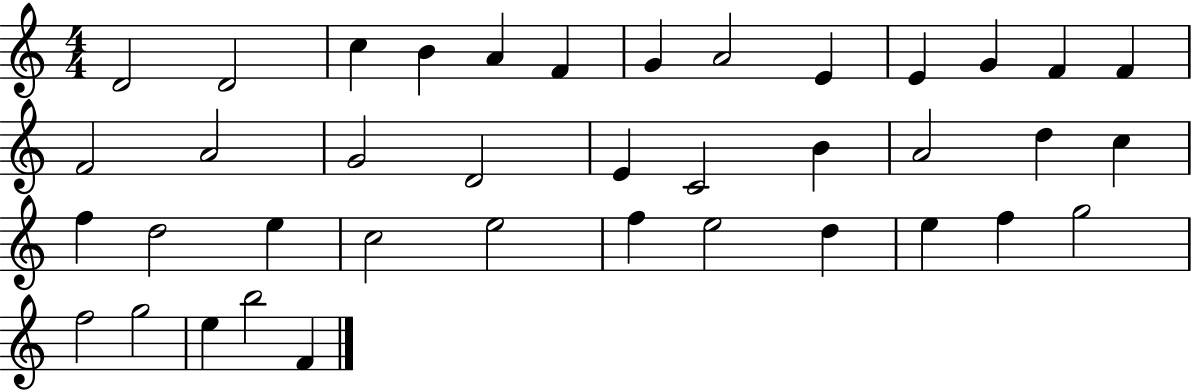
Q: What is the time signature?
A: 4/4